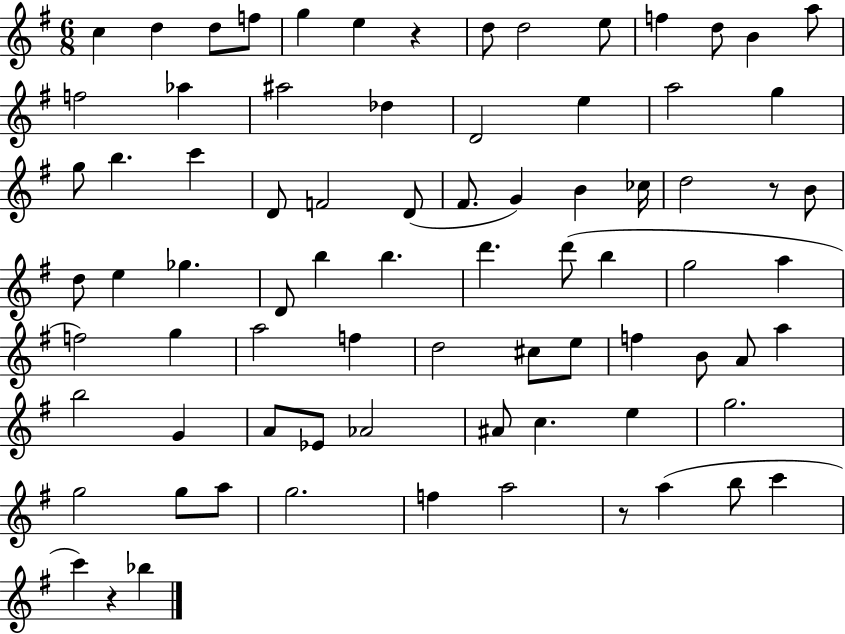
{
  \clef treble
  \numericTimeSignature
  \time 6/8
  \key g \major
  c''4 d''4 d''8 f''8 | g''4 e''4 r4 | d''8 d''2 e''8 | f''4 d''8 b'4 a''8 | \break f''2 aes''4 | ais''2 des''4 | d'2 e''4 | a''2 g''4 | \break g''8 b''4. c'''4 | d'8 f'2 d'8( | fis'8. g'4) b'4 ces''16 | d''2 r8 b'8 | \break d''8 e''4 ges''4. | d'8 b''4 b''4. | d'''4. d'''8( b''4 | g''2 a''4 | \break f''2) g''4 | a''2 f''4 | d''2 cis''8 e''8 | f''4 b'8 a'8 a''4 | \break b''2 g'4 | a'8 ees'8 aes'2 | ais'8 c''4. e''4 | g''2. | \break g''2 g''8 a''8 | g''2. | f''4 a''2 | r8 a''4( b''8 c'''4 | \break c'''4) r4 bes''4 | \bar "|."
}